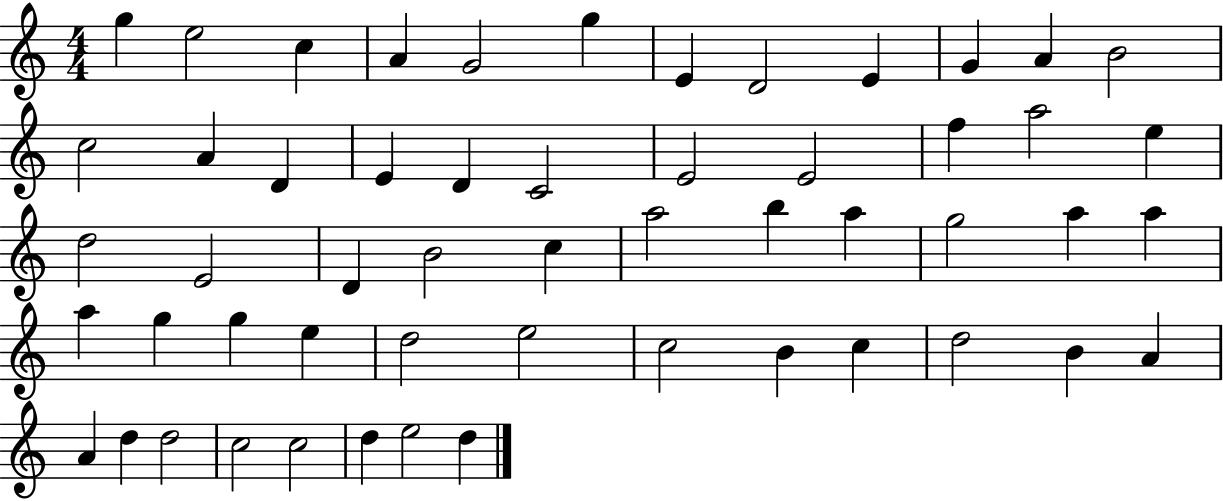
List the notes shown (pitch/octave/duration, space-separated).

G5/q E5/h C5/q A4/q G4/h G5/q E4/q D4/h E4/q G4/q A4/q B4/h C5/h A4/q D4/q E4/q D4/q C4/h E4/h E4/h F5/q A5/h E5/q D5/h E4/h D4/q B4/h C5/q A5/h B5/q A5/q G5/h A5/q A5/q A5/q G5/q G5/q E5/q D5/h E5/h C5/h B4/q C5/q D5/h B4/q A4/q A4/q D5/q D5/h C5/h C5/h D5/q E5/h D5/q